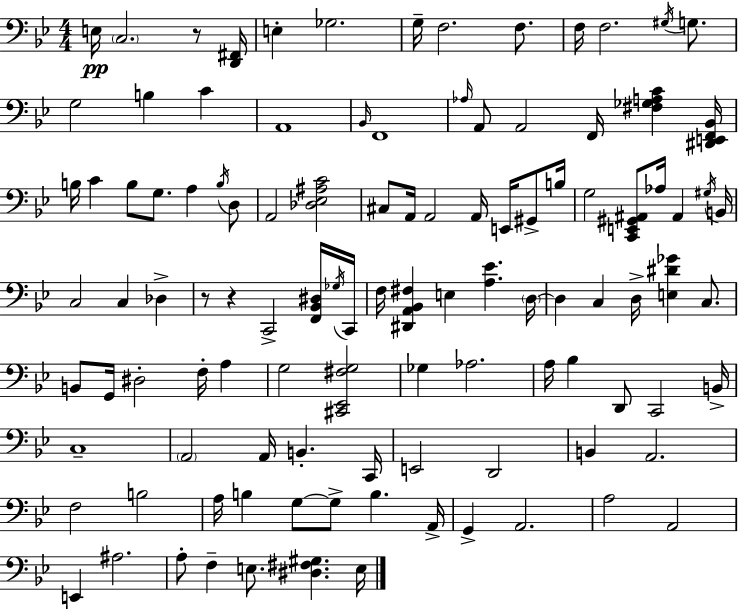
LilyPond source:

{
  \clef bass
  \numericTimeSignature
  \time 4/4
  \key g \minor
  e16\pp \parenthesize c2. r8 <d, fis,>16 | e4-. ges2. | g16-- f2. f8. | f16 f2. \acciaccatura { gis16 } g8. | \break g2 b4 c'4 | a,1 | \grace { bes,16 } f,1 | \grace { aes16 } a,8 a,2 f,16 <fis ges a c'>4 <dis, e, f, bes,>16 | \break b16 c'4 b8 g8. a4 \acciaccatura { b16 } d8 | a,2 <des ees ais c'>2 | cis8 a,16 a,2 a,16 e,16 gis,8-> b16 | g2 <c, e, gis, ais,>8 aes16 ais,4 \acciaccatura { gis16 } b,16 | \break c2 c4 des4-> | r8 r4 c,2-> <f, bes, dis>16 \acciaccatura { ges16 } c,16 | f16 <dis, a, bes, fis>4 e4 <a ees'>4. \parenthesize d16~ | d4 c4 d16-> <e dis' ges'>4 c8. | \break b,8 g,16 dis2-. f16-. a4 | g2 <cis, ees, fis g>2 | ges4 aes2. | a16 bes4 d,8 c,2 b,16-> | \break c1-- | \parenthesize a,2 a,16 b,4.-. c,16 | e,2 d,2 | b,4 a,2. | \break f2 b2 | a16 b4 g8~ g8-> b4. a,16-> | g,4-> a,2. | a2 a,2 | \break e,4 ais2. | a8-. f4-- e8. <dis fis gis>4. e16 | \bar "|."
}